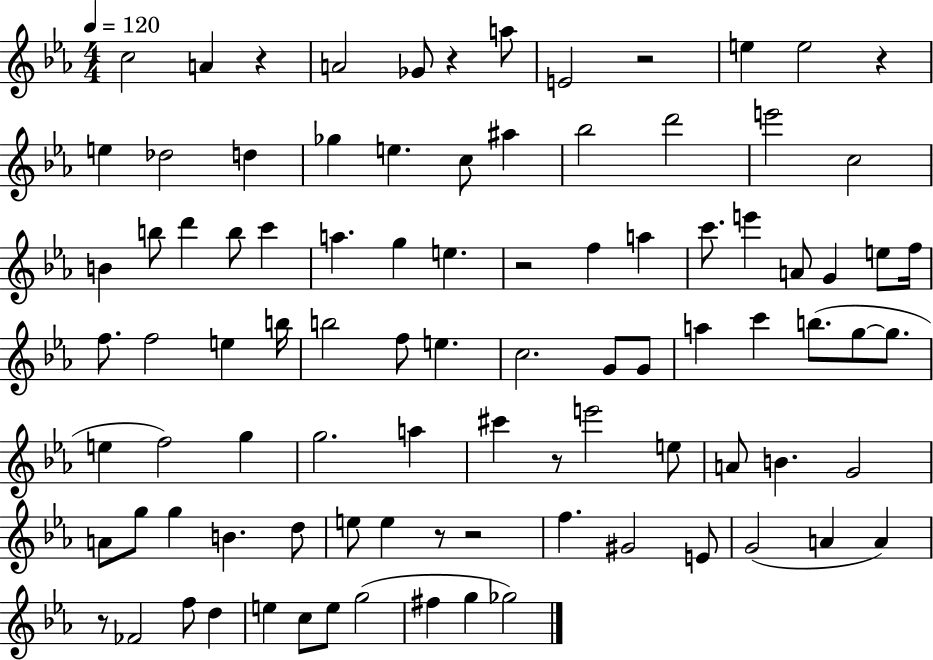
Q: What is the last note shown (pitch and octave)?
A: Gb5